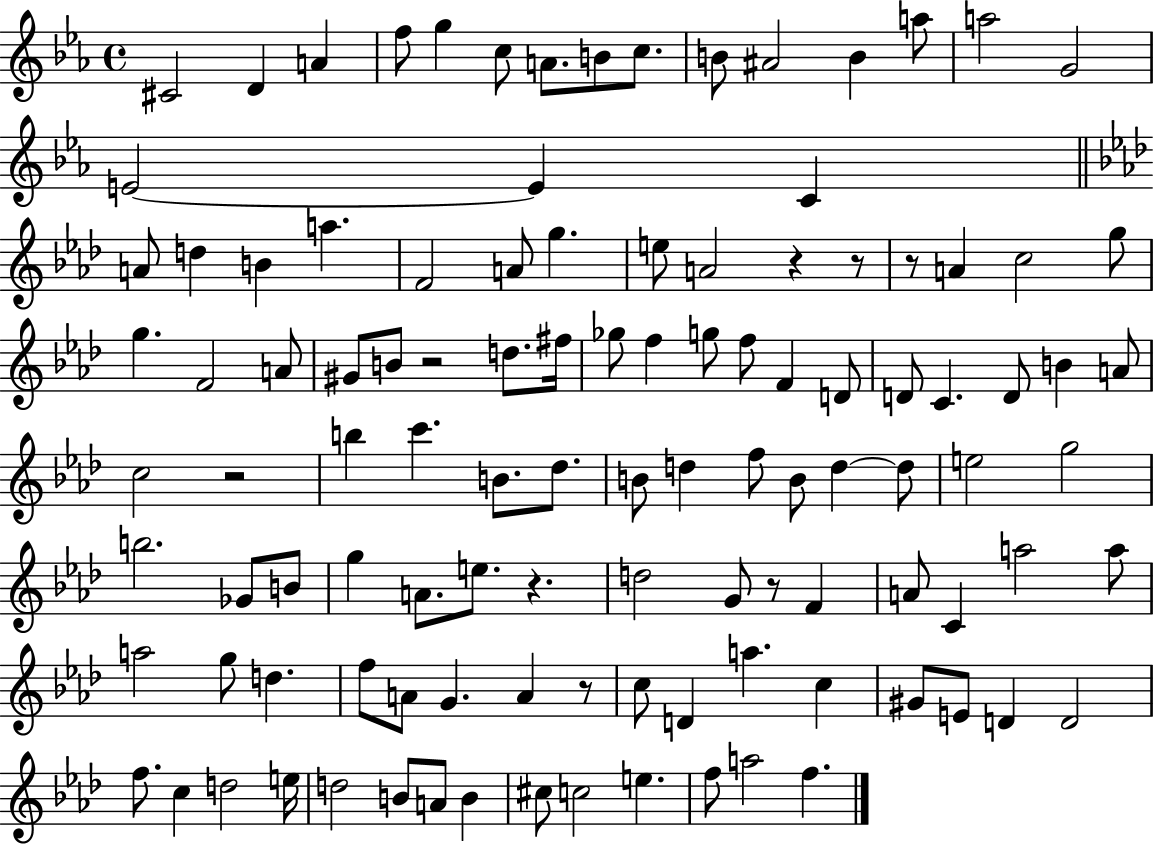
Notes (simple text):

C#4/h D4/q A4/q F5/e G5/q C5/e A4/e. B4/e C5/e. B4/e A#4/h B4/q A5/e A5/h G4/h E4/h E4/q C4/q A4/e D5/q B4/q A5/q. F4/h A4/e G5/q. E5/e A4/h R/q R/e R/e A4/q C5/h G5/e G5/q. F4/h A4/e G#4/e B4/e R/h D5/e. F#5/s Gb5/e F5/q G5/e F5/e F4/q D4/e D4/e C4/q. D4/e B4/q A4/e C5/h R/h B5/q C6/q. B4/e. Db5/e. B4/e D5/q F5/e B4/e D5/q D5/e E5/h G5/h B5/h. Gb4/e B4/e G5/q A4/e. E5/e. R/q. D5/h G4/e R/e F4/q A4/e C4/q A5/h A5/e A5/h G5/e D5/q. F5/e A4/e G4/q. A4/q R/e C5/e D4/q A5/q. C5/q G#4/e E4/e D4/q D4/h F5/e. C5/q D5/h E5/s D5/h B4/e A4/e B4/q C#5/e C5/h E5/q. F5/e A5/h F5/q.